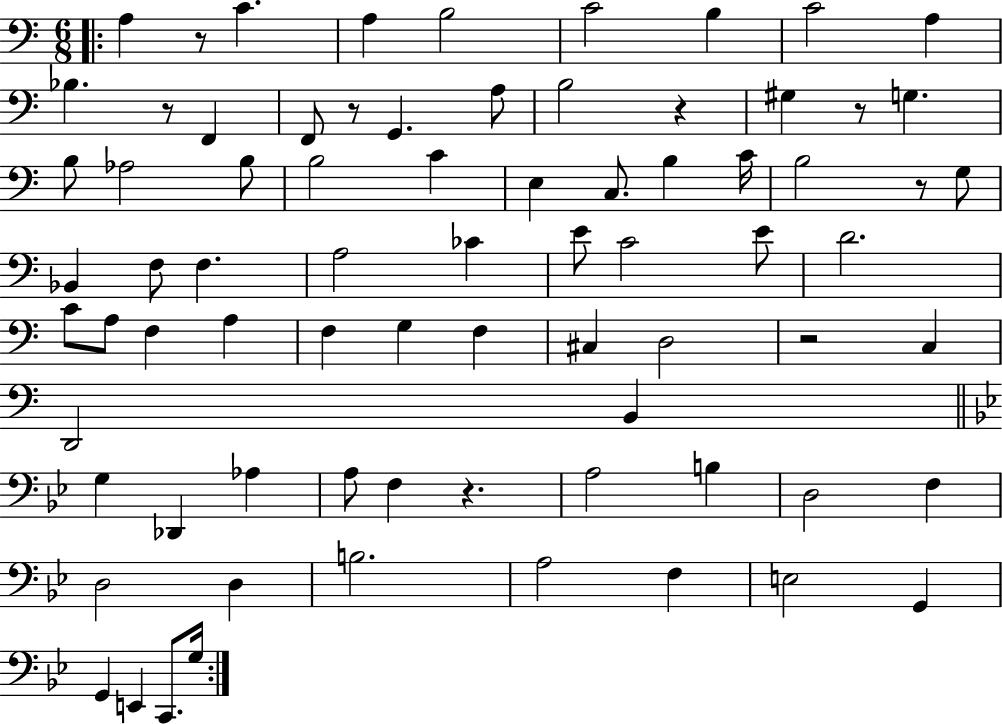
{
  \clef bass
  \numericTimeSignature
  \time 6/8
  \key c \major
  \repeat volta 2 { \bar ".|:" a4 r8 c'4. | a4 b2 | c'2 b4 | c'2 a4 | \break bes4. r8 f,4 | f,8 r8 g,4. a8 | b2 r4 | gis4 r8 g4. | \break b8 aes2 b8 | b2 c'4 | e4 c8. b4 c'16 | b2 r8 g8 | \break bes,4 f8 f4. | a2 ces'4 | e'8 c'2 e'8 | d'2. | \break c'8 a8 f4 a4 | f4 g4 f4 | cis4 d2 | r2 c4 | \break d,2 b,4 | \bar "||" \break \key bes \major g4 des,4 aes4 | a8 f4 r4. | a2 b4 | d2 f4 | \break d2 d4 | b2. | a2 f4 | e2 g,4 | \break g,4 e,4 c,8. g16 | }
}